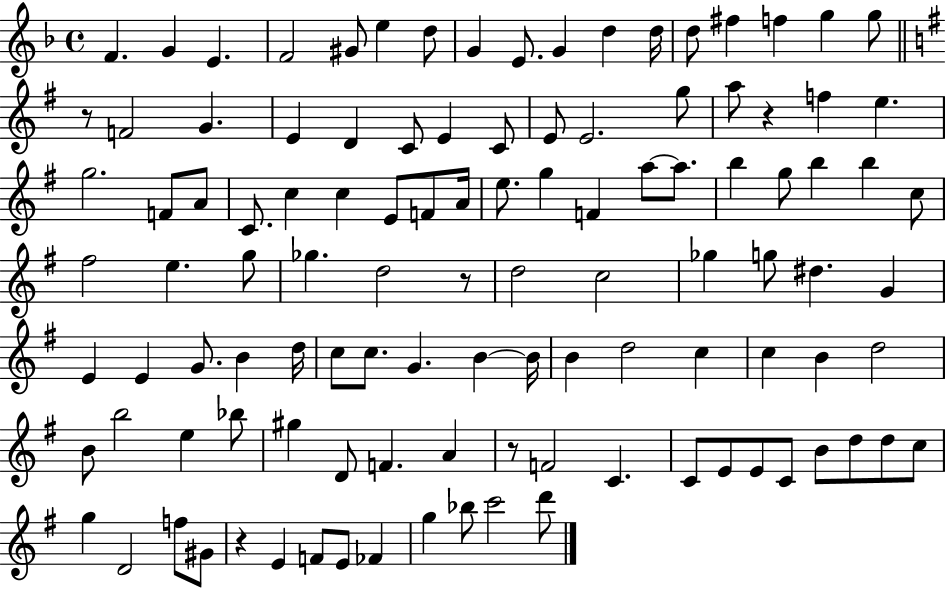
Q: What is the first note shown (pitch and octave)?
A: F4